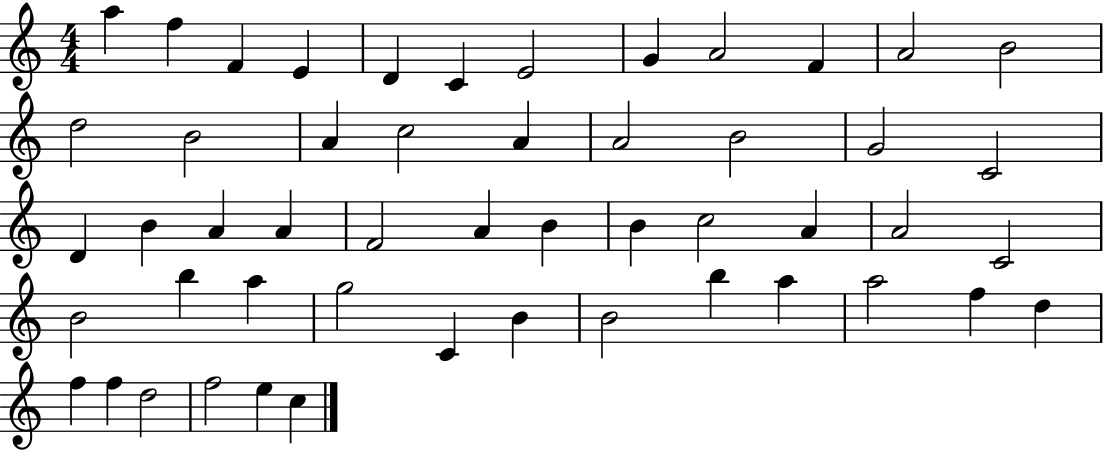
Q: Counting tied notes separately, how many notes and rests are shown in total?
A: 51